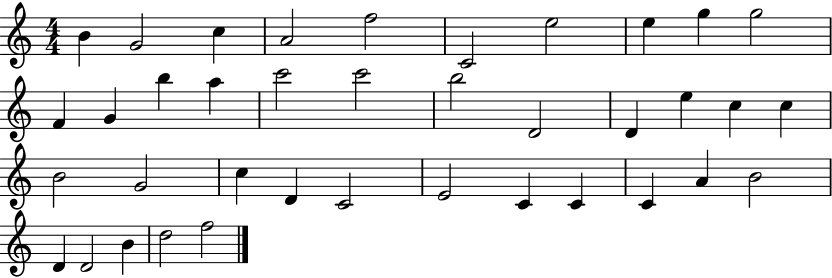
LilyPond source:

{
  \clef treble
  \numericTimeSignature
  \time 4/4
  \key c \major
  b'4 g'2 c''4 | a'2 f''2 | c'2 e''2 | e''4 g''4 g''2 | \break f'4 g'4 b''4 a''4 | c'''2 c'''2 | b''2 d'2 | d'4 e''4 c''4 c''4 | \break b'2 g'2 | c''4 d'4 c'2 | e'2 c'4 c'4 | c'4 a'4 b'2 | \break d'4 d'2 b'4 | d''2 f''2 | \bar "|."
}